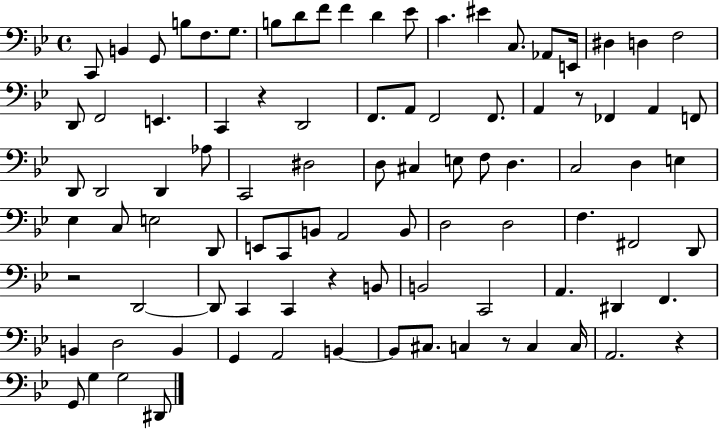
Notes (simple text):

C2/e B2/q G2/e B3/e F3/e. G3/e. B3/e D4/e F4/e F4/q D4/q Eb4/e C4/q. E#4/q C3/e. Ab2/e E2/s D#3/q D3/q F3/h D2/e F2/h E2/q. C2/q R/q D2/h F2/e. A2/e F2/h F2/e. A2/q R/e Fb2/q A2/q F2/e D2/e D2/h D2/q Ab3/e C2/h D#3/h D3/e C#3/q E3/e F3/e D3/q. C3/h D3/q E3/q Eb3/q C3/e E3/h D2/e E2/e C2/e B2/e A2/h B2/e D3/h D3/h F3/q. F#2/h D2/e R/h D2/h D2/e C2/q C2/q R/q B2/e B2/h C2/h A2/q. D#2/q F2/q. B2/q D3/h B2/q G2/q A2/h B2/q B2/e C#3/e. C3/q R/e C3/q C3/s A2/h. R/q G2/e G3/q G3/h D#2/e